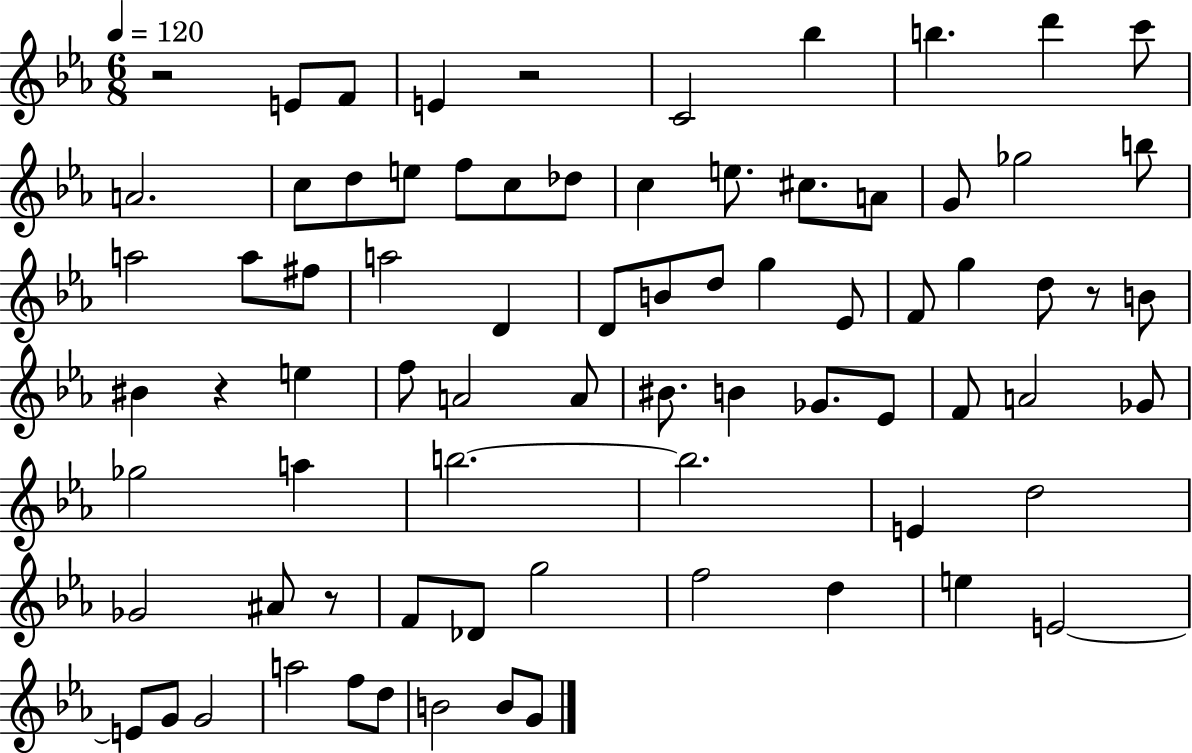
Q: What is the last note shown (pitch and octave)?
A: G4